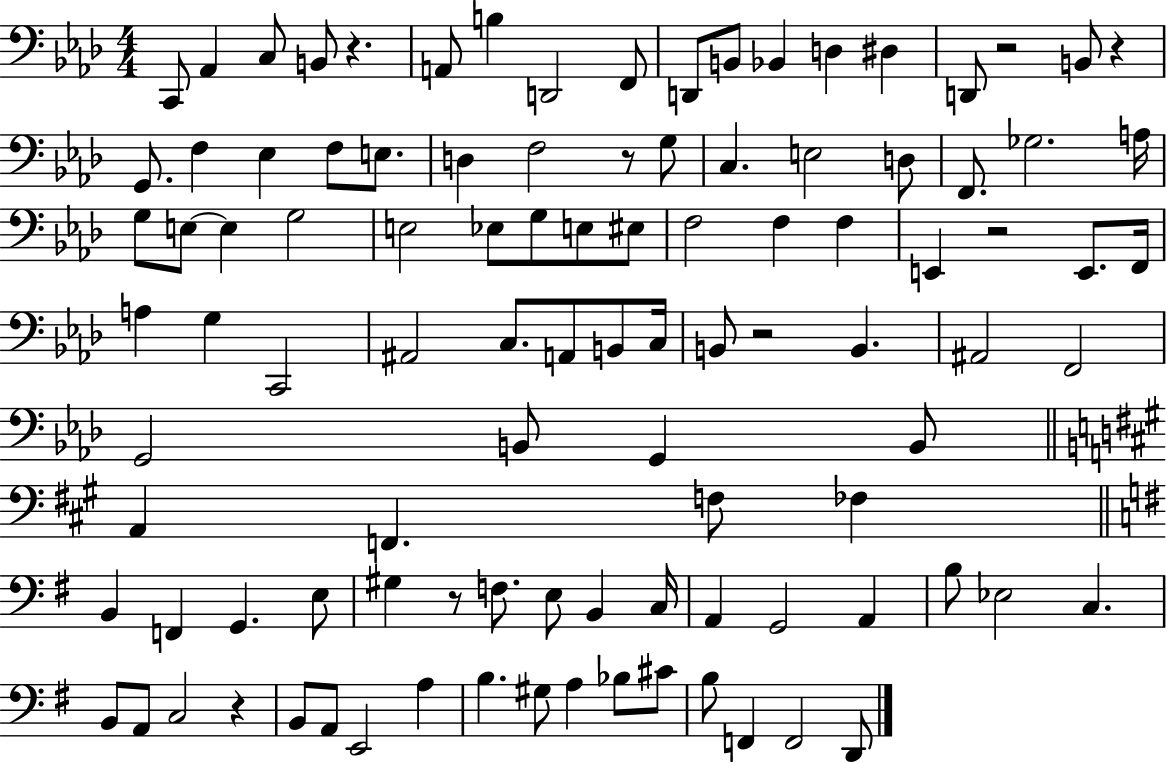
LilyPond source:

{
  \clef bass
  \numericTimeSignature
  \time 4/4
  \key aes \major
  c,8 aes,4 c8 b,8 r4. | a,8 b4 d,2 f,8 | d,8 b,8 bes,4 d4 dis4 | d,8 r2 b,8 r4 | \break g,8. f4 ees4 f8 e8. | d4 f2 r8 g8 | c4. e2 d8 | f,8. ges2. a16 | \break g8 e8~ e4 g2 | e2 ees8 g8 e8 eis8 | f2 f4 f4 | e,4 r2 e,8. f,16 | \break a4 g4 c,2 | ais,2 c8. a,8 b,8 c16 | b,8 r2 b,4. | ais,2 f,2 | \break g,2 b,8 g,4 b,8 | \bar "||" \break \key a \major a,4 f,4. f8 fes4 | \bar "||" \break \key g \major b,4 f,4 g,4. e8 | gis4 r8 f8. e8 b,4 c16 | a,4 g,2 a,4 | b8 ees2 c4. | \break b,8 a,8 c2 r4 | b,8 a,8 e,2 a4 | b4. gis8 a4 bes8 cis'8 | b8 f,4 f,2 d,8 | \break \bar "|."
}